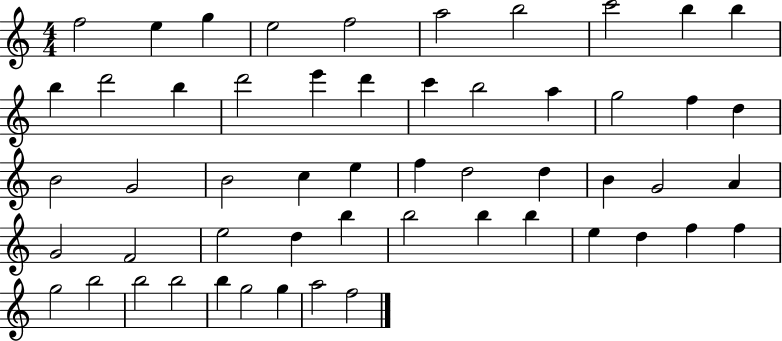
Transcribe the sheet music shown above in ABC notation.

X:1
T:
M:4/4
L:1/8
K:C
f4 e2 g2 | e4 f4 | a4 b4 | c'4 b2 b2 |
b2 d'4 b2 | d'4 e'2 d'2 | c'2 b4 a2 | g4 f2 d2 |
B4 G4 | B4 c2 e2 | f2 d4 d2 | B2 G4 A2 |
G4 F4 | e4 d2 b2 | b4 b2 b2 | e2 d2 f2 f2 |
g4 b4 | b4 b4 | b2 g4 g2 | a4 f4 |]